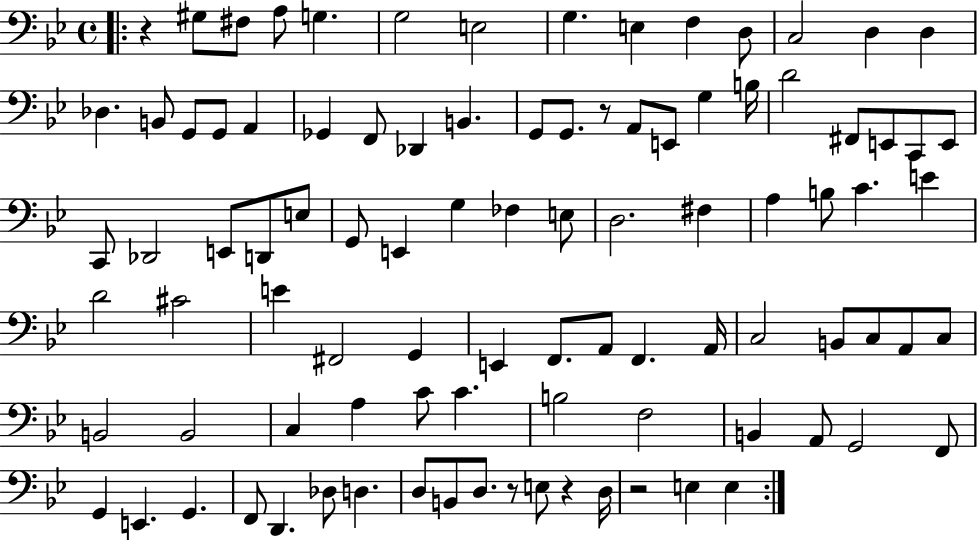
{
  \clef bass
  \time 4/4
  \defaultTimeSignature
  \key bes \major
  \repeat volta 2 { \bar ".|:" r4 gis8 fis8 a8 g4. | g2 e2 | g4. e4 f4 d8 | c2 d4 d4 | \break des4. b,8 g,8 g,8 a,4 | ges,4 f,8 des,4 b,4. | g,8 g,8. r8 a,8 e,8 g4 b16 | d'2 fis,8 e,8 c,8 e,8 | \break c,8 des,2 e,8 d,8 e8 | g,8 e,4 g4 fes4 e8 | d2. fis4 | a4 b8 c'4. e'4 | \break d'2 cis'2 | e'4 fis,2 g,4 | e,4 f,8. a,8 f,4. a,16 | c2 b,8 c8 a,8 c8 | \break b,2 b,2 | c4 a4 c'8 c'4. | b2 f2 | b,4 a,8 g,2 f,8 | \break g,4 e,4. g,4. | f,8 d,4. des8 d4. | d8 b,8 d8. r8 e8 r4 d16 | r2 e4 e4 | \break }
}